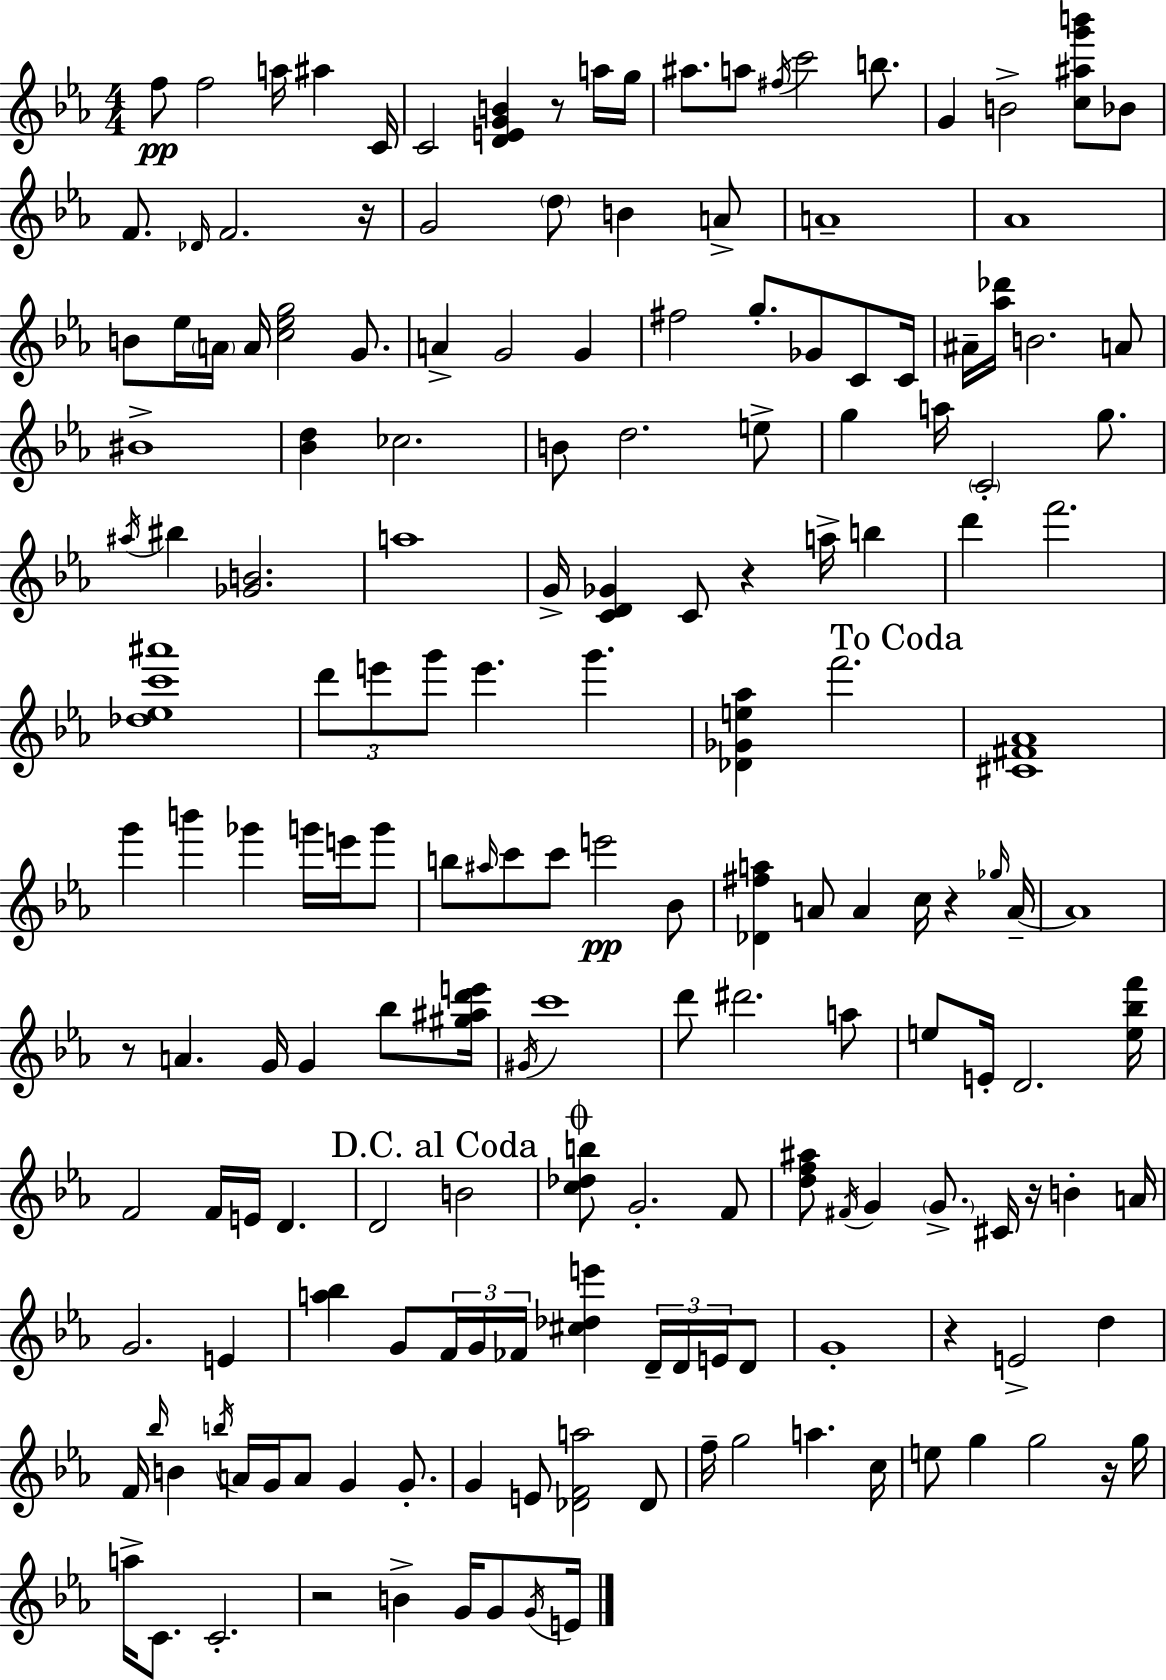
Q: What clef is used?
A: treble